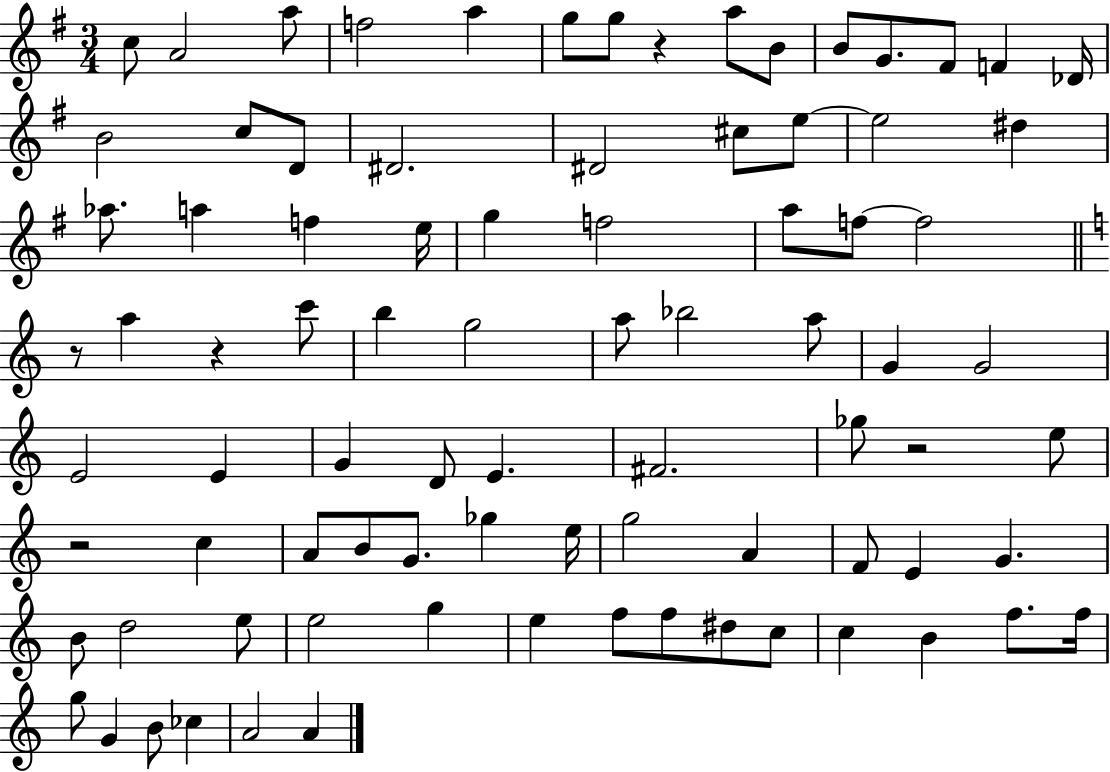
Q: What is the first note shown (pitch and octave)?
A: C5